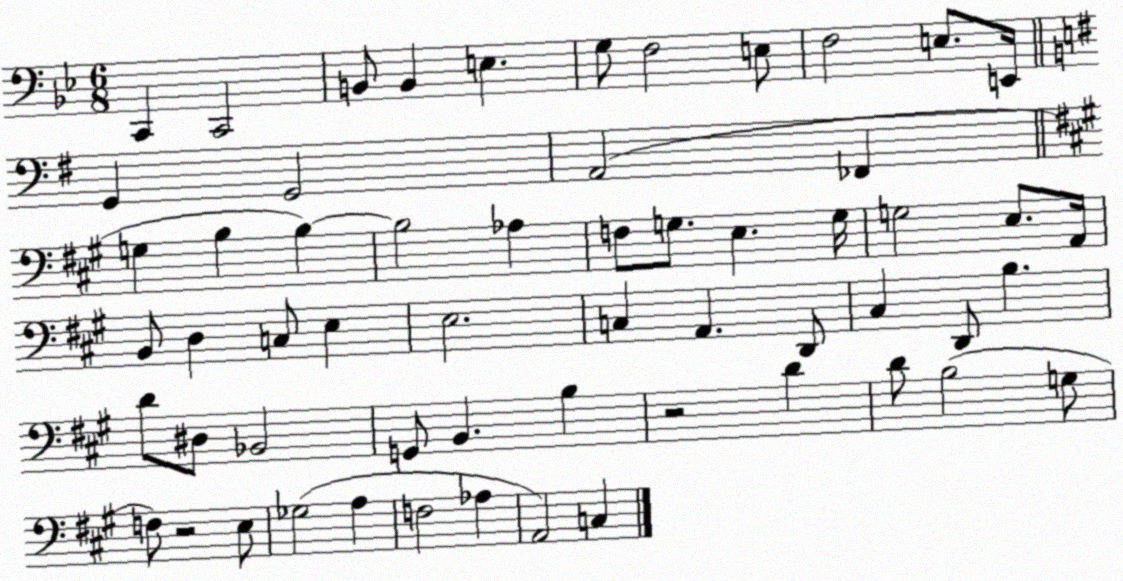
X:1
T:
M:6/8
L:1/8
K:Bb clef=bass
C,,2 C,,4 | =B,, =B,,2 =E,3 | G, F,4 =E, | F,4 =E,3/2 =E,,/2 ||
K:G clef=bass
G,,2 G,,4 | (A,,4 _F,,2 ||
K:A clef=bass
=G,2 B,2 B,2-) | B,4 _A,2 | =F, =G,3/2 E,3 =G,/2 | =G,4 E,3/2 A,,/2 |
B,, D,2 =C, E,2 | E,6 | =C,2 A,,3 D,, | C,2 D,, B,3 |
D ^D, _B,,4 | =G,, B,,3 B,2 | z4 D2 | D (B,4 =G, |
=F,) z4 E, | (_G,4 A,2 | =F,4 _A,2 | A,,4) =C,2 |]